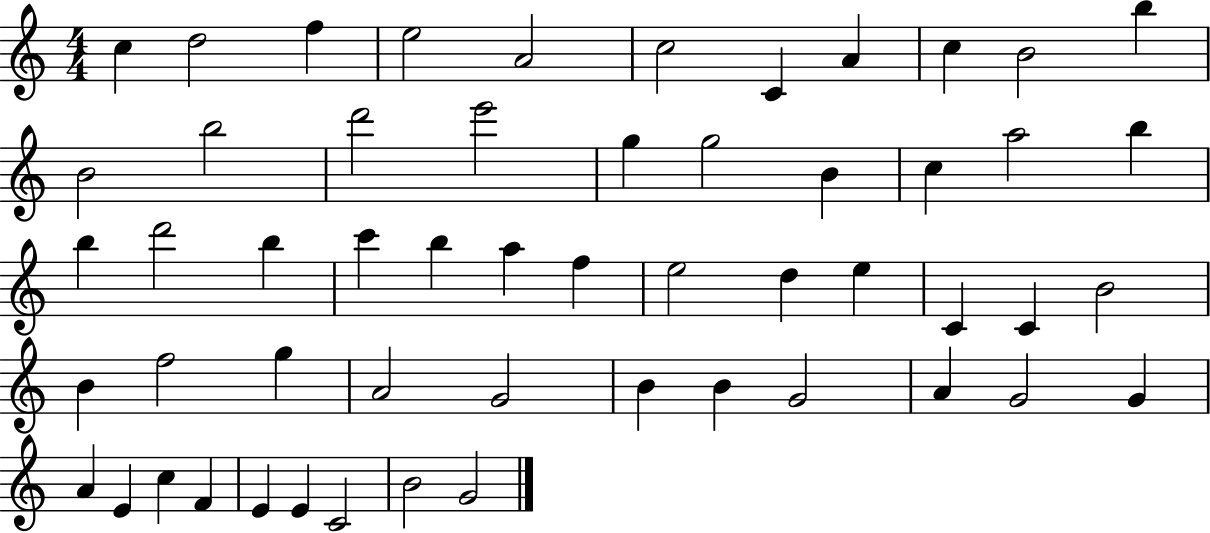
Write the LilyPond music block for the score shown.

{
  \clef treble
  \numericTimeSignature
  \time 4/4
  \key c \major
  c''4 d''2 f''4 | e''2 a'2 | c''2 c'4 a'4 | c''4 b'2 b''4 | \break b'2 b''2 | d'''2 e'''2 | g''4 g''2 b'4 | c''4 a''2 b''4 | \break b''4 d'''2 b''4 | c'''4 b''4 a''4 f''4 | e''2 d''4 e''4 | c'4 c'4 b'2 | \break b'4 f''2 g''4 | a'2 g'2 | b'4 b'4 g'2 | a'4 g'2 g'4 | \break a'4 e'4 c''4 f'4 | e'4 e'4 c'2 | b'2 g'2 | \bar "|."
}